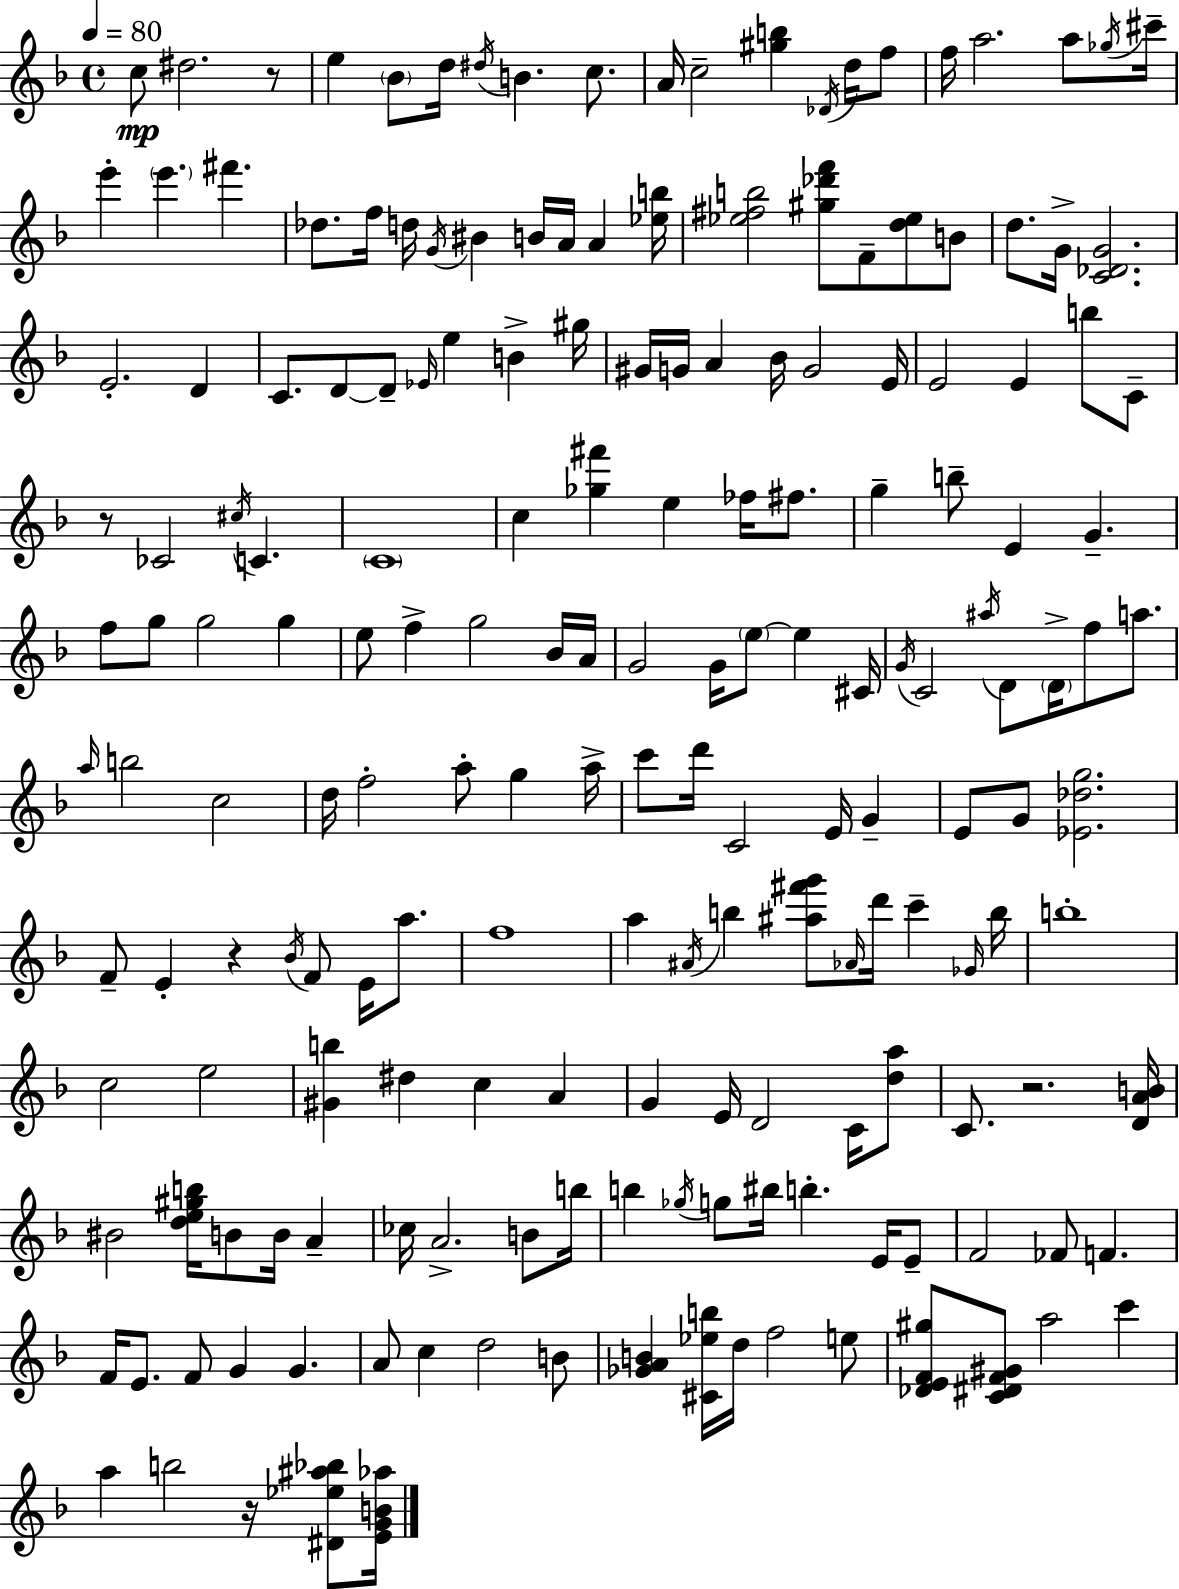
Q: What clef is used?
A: treble